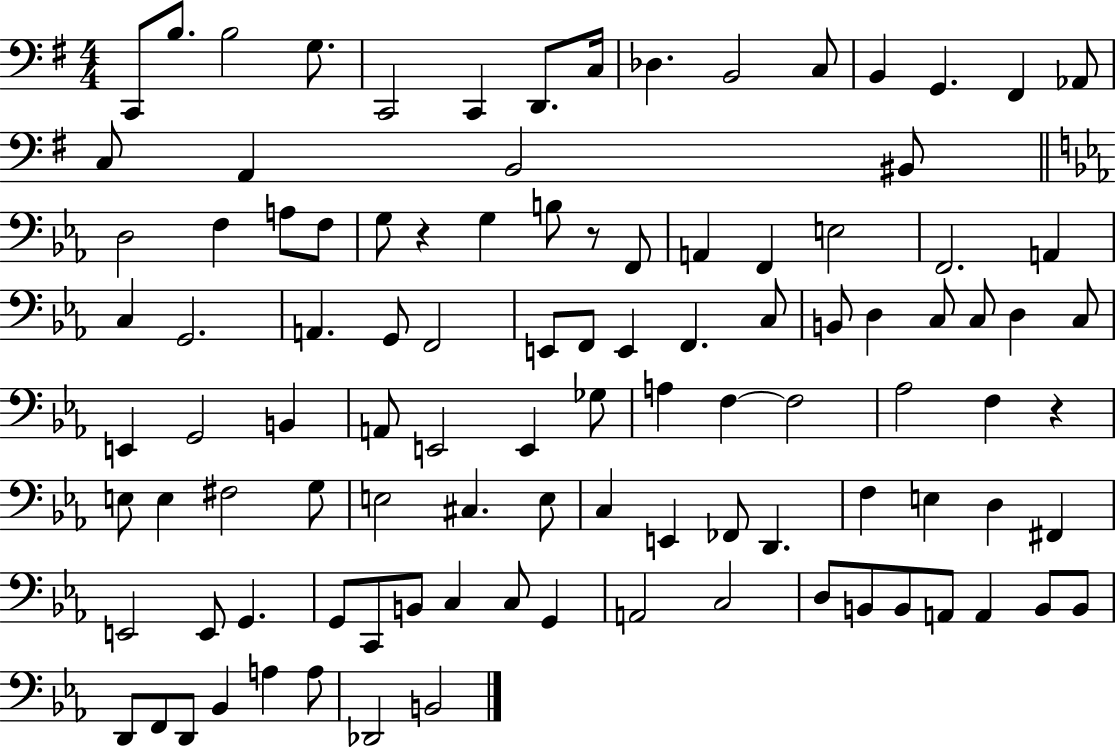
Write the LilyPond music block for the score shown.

{
  \clef bass
  \numericTimeSignature
  \time 4/4
  \key g \major
  c,8 b8. b2 g8. | c,2 c,4 d,8. c16 | des4. b,2 c8 | b,4 g,4. fis,4 aes,8 | \break c8 a,4 b,2 bis,8 | \bar "||" \break \key ees \major d2 f4 a8 f8 | g8 r4 g4 b8 r8 f,8 | a,4 f,4 e2 | f,2. a,4 | \break c4 g,2. | a,4. g,8 f,2 | e,8 f,8 e,4 f,4. c8 | b,8 d4 c8 c8 d4 c8 | \break e,4 g,2 b,4 | a,8 e,2 e,4 ges8 | a4 f4~ f2 | aes2 f4 r4 | \break e8 e4 fis2 g8 | e2 cis4. e8 | c4 e,4 fes,8 d,4. | f4 e4 d4 fis,4 | \break e,2 e,8 g,4. | g,8 c,8 b,8 c4 c8 g,4 | a,2 c2 | d8 b,8 b,8 a,8 a,4 b,8 b,8 | \break d,8 f,8 d,8 bes,4 a4 a8 | des,2 b,2 | \bar "|."
}